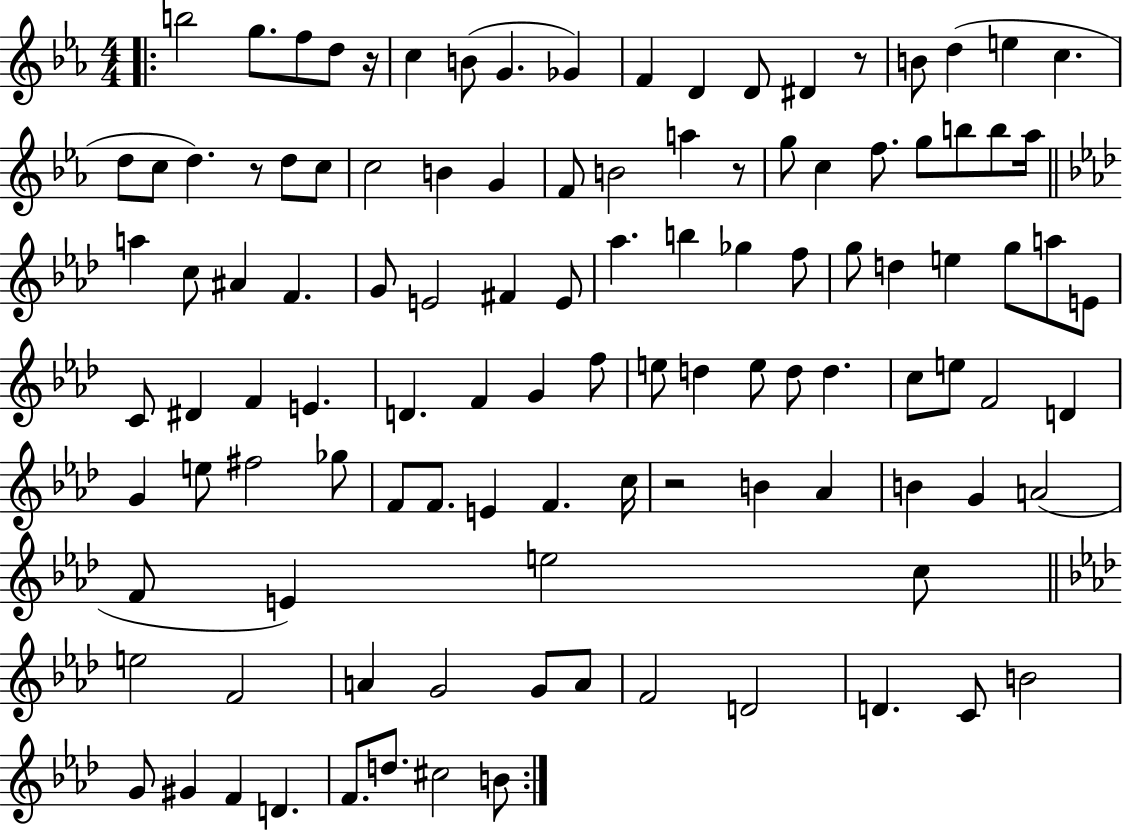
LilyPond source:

{
  \clef treble
  \numericTimeSignature
  \time 4/4
  \key ees \major
  \repeat volta 2 { \bar ".|:" b''2 g''8. f''8 d''8 r16 | c''4 b'8( g'4. ges'4) | f'4 d'4 d'8 dis'4 r8 | b'8 d''4( e''4 c''4. | \break d''8 c''8 d''4.) r8 d''8 c''8 | c''2 b'4 g'4 | f'8 b'2 a''4 r8 | g''8 c''4 f''8. g''8 b''8 b''8 aes''16 | \break \bar "||" \break \key f \minor a''4 c''8 ais'4 f'4. | g'8 e'2 fis'4 e'8 | aes''4. b''4 ges''4 f''8 | g''8 d''4 e''4 g''8 a''8 e'8 | \break c'8 dis'4 f'4 e'4. | d'4. f'4 g'4 f''8 | e''8 d''4 e''8 d''8 d''4. | c''8 e''8 f'2 d'4 | \break g'4 e''8 fis''2 ges''8 | f'8 f'8. e'4 f'4. c''16 | r2 b'4 aes'4 | b'4 g'4 a'2( | \break f'8 e'4) e''2 c''8 | \bar "||" \break \key aes \major e''2 f'2 | a'4 g'2 g'8 a'8 | f'2 d'2 | d'4. c'8 b'2 | \break g'8 gis'4 f'4 d'4. | f'8. d''8. cis''2 b'8 | }
}